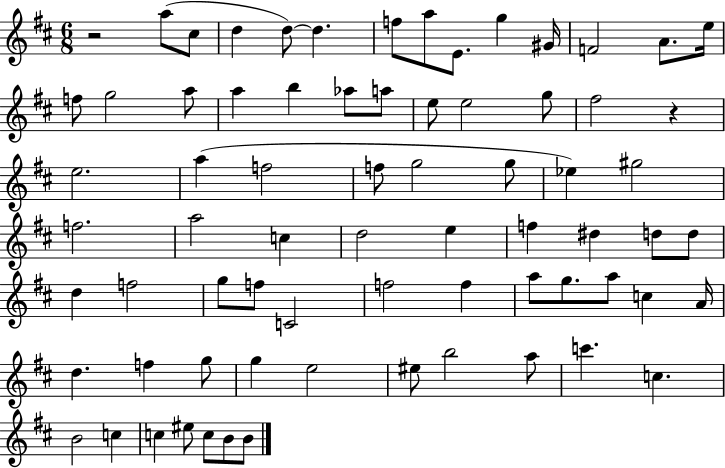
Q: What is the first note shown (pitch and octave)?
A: A5